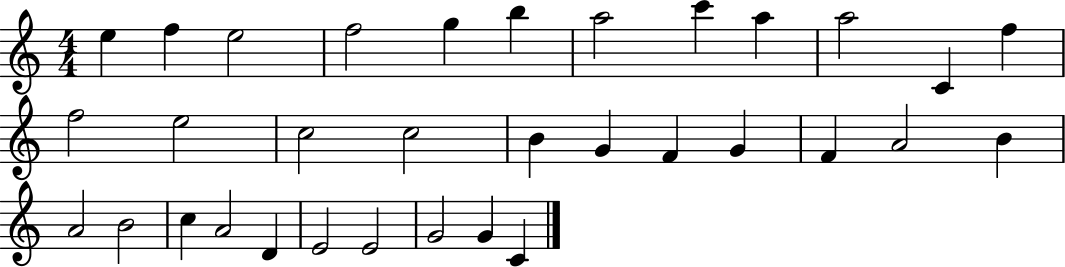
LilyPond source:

{
  \clef treble
  \numericTimeSignature
  \time 4/4
  \key c \major
  e''4 f''4 e''2 | f''2 g''4 b''4 | a''2 c'''4 a''4 | a''2 c'4 f''4 | \break f''2 e''2 | c''2 c''2 | b'4 g'4 f'4 g'4 | f'4 a'2 b'4 | \break a'2 b'2 | c''4 a'2 d'4 | e'2 e'2 | g'2 g'4 c'4 | \break \bar "|."
}